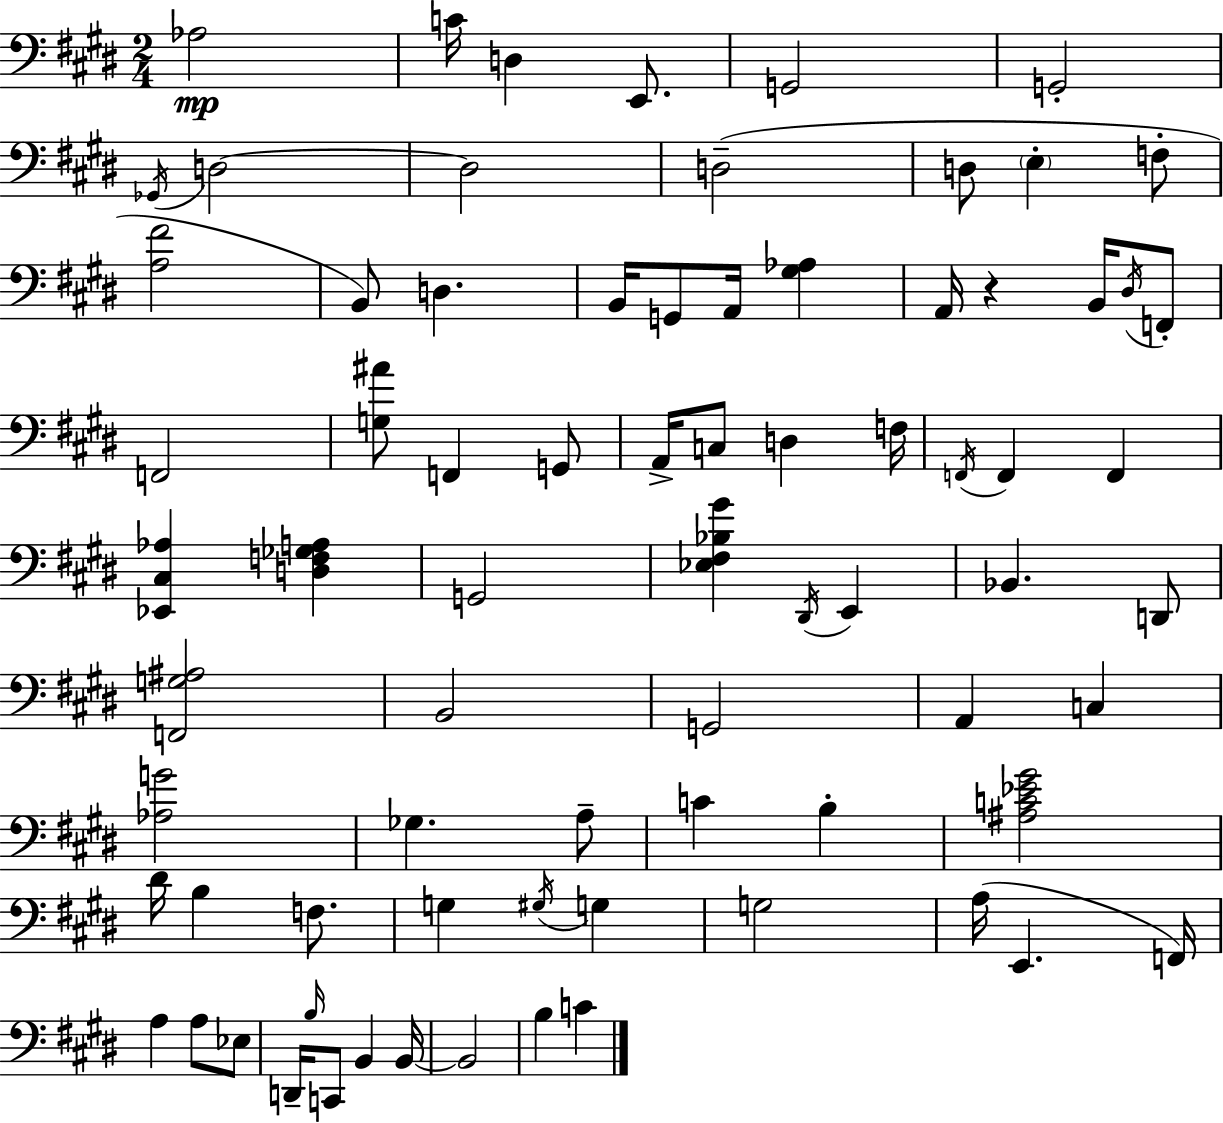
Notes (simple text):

Ab3/h C4/s D3/q E2/e. G2/h G2/h {Gb2/s} D3/h D3/h D3/h D3/e E3/q F3/e [A3,F#4]/h B2/e D3/q. B2/s G2/e A2/s [G#3,Ab3]/q A2/s R/q B2/s {D#3/s} F2/e F2/h [G3,A#4]/e F2/q G2/e A2/s C3/e D3/q F3/s {F2/s} F2/q F2/q [Eb2,C#3,Ab3]/q [D3,F3,Gb3,A3]/q G2/h [Eb3,F#3,Bb3,G#4]/q {D#2/s} E2/q Bb2/q. D2/e [F2,G3,A#3]/h B2/h G2/h A2/q C3/q [Ab3,G4]/h Gb3/q. A3/e C4/q B3/q [A#3,C4,Eb4,G#4]/h D#4/s B3/q F3/e. G3/q {G#3/s} G3/q G3/h A3/s E2/q. F2/s A3/q A3/e Eb3/e D2/s {B3/s} C2/e B2/q B2/s B2/h B3/q C4/q